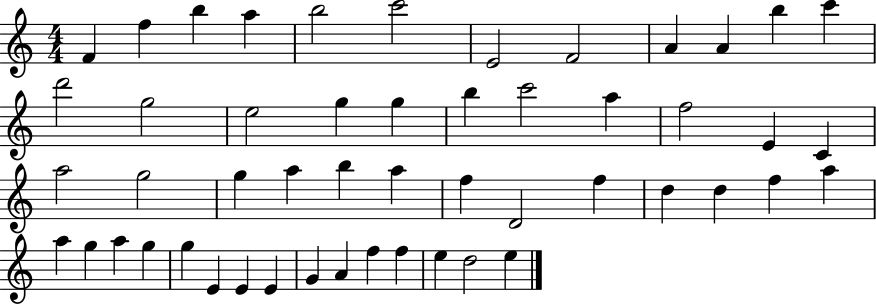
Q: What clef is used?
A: treble